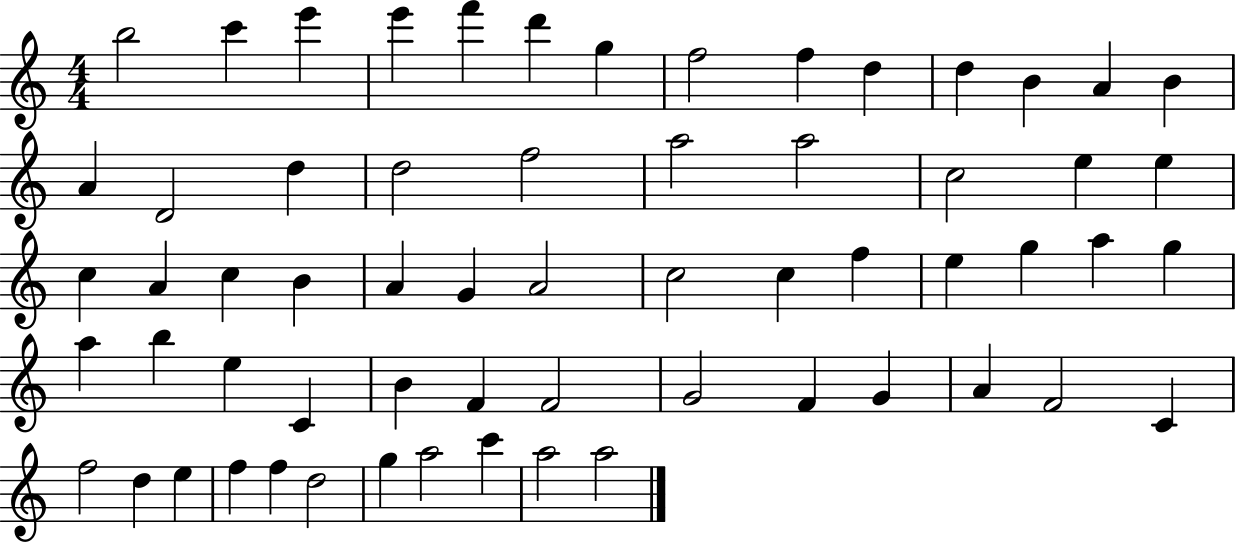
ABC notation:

X:1
T:
M:4/4
L:1/8
K:C
b4 c'2 e'2 | e'2 f'2 d'2 g2 | f4 f2 d2 | d2 B2 A2 B2 |
A2 D4 d2 | d4 f4 | a4 a4 | c4 e2 e2 |
c2 A2 c2 B2 | A2 G2 A4 | c4 c2 f2 | e2 g2 a2 g2 |
a2 b2 e2 C2 | B2 F2 F4 | G4 F2 G2 | A2 F4 C2 |
f4 d2 e2 | f2 f2 d4 | g2 a4 c'2 | a4 a4 |]